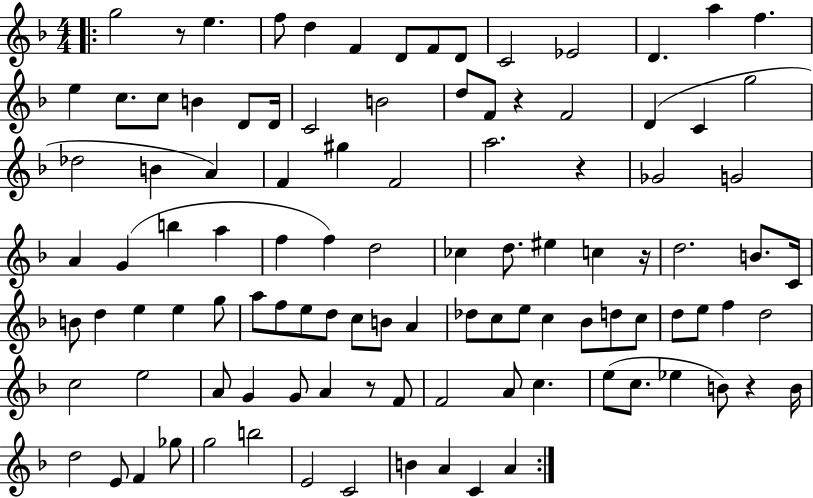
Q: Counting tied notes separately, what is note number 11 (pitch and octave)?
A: D4